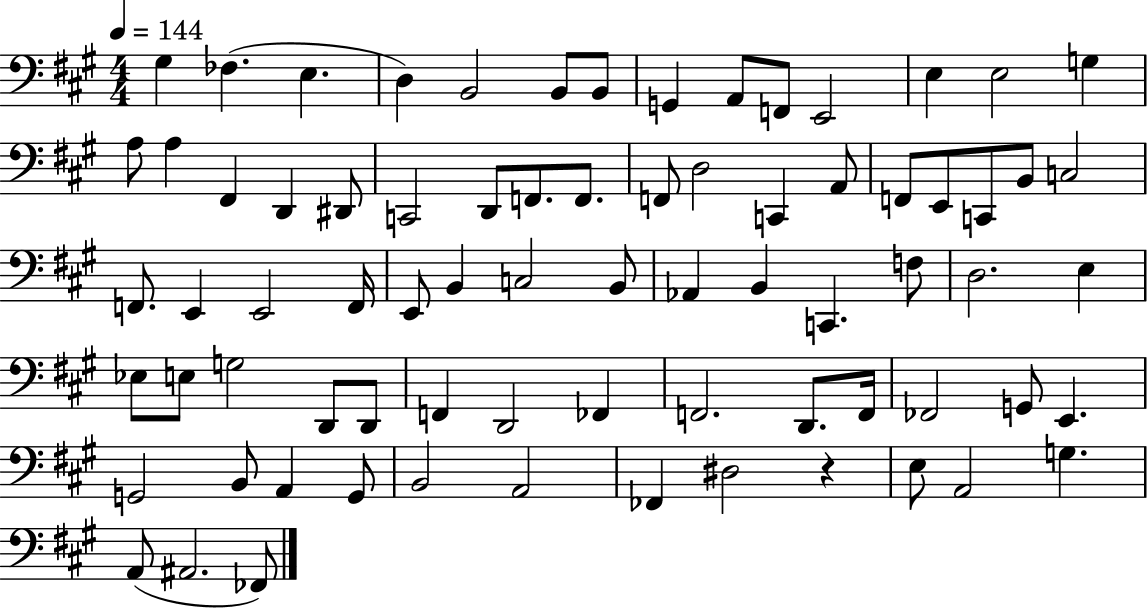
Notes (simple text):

G#3/q Fb3/q. E3/q. D3/q B2/h B2/e B2/e G2/q A2/e F2/e E2/h E3/q E3/h G3/q A3/e A3/q F#2/q D2/q D#2/e C2/h D2/e F2/e. F2/e. F2/e D3/h C2/q A2/e F2/e E2/e C2/e B2/e C3/h F2/e. E2/q E2/h F2/s E2/e B2/q C3/h B2/e Ab2/q B2/q C2/q. F3/e D3/h. E3/q Eb3/e E3/e G3/h D2/e D2/e F2/q D2/h Fb2/q F2/h. D2/e. F2/s Fb2/h G2/e E2/q. G2/h B2/e A2/q G2/e B2/h A2/h Fb2/q D#3/h R/q E3/e A2/h G3/q. A2/e A#2/h. Fb2/e